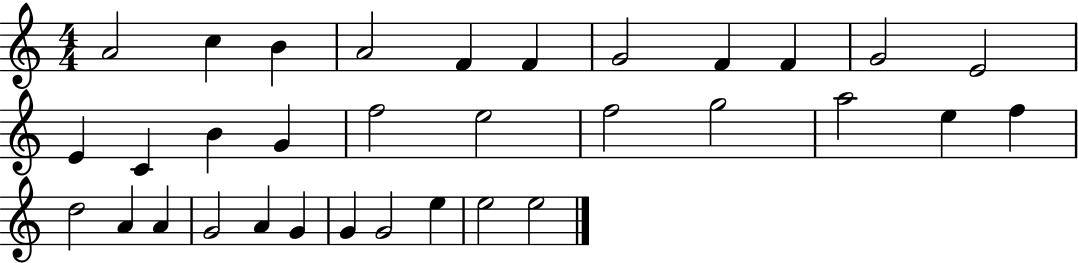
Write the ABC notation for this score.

X:1
T:
M:4/4
L:1/8
K:C
A4 c2 B2 | A4 F2 F2 | G4 F2 F2 | G4 E4 |
E2 C2 B2 G2 | f4 e4 | f4 g4 | a4 e2 f2 |
d4 A2 A2 | G4 A2 G2 | G2 G4 e2 | e4 e4 |]